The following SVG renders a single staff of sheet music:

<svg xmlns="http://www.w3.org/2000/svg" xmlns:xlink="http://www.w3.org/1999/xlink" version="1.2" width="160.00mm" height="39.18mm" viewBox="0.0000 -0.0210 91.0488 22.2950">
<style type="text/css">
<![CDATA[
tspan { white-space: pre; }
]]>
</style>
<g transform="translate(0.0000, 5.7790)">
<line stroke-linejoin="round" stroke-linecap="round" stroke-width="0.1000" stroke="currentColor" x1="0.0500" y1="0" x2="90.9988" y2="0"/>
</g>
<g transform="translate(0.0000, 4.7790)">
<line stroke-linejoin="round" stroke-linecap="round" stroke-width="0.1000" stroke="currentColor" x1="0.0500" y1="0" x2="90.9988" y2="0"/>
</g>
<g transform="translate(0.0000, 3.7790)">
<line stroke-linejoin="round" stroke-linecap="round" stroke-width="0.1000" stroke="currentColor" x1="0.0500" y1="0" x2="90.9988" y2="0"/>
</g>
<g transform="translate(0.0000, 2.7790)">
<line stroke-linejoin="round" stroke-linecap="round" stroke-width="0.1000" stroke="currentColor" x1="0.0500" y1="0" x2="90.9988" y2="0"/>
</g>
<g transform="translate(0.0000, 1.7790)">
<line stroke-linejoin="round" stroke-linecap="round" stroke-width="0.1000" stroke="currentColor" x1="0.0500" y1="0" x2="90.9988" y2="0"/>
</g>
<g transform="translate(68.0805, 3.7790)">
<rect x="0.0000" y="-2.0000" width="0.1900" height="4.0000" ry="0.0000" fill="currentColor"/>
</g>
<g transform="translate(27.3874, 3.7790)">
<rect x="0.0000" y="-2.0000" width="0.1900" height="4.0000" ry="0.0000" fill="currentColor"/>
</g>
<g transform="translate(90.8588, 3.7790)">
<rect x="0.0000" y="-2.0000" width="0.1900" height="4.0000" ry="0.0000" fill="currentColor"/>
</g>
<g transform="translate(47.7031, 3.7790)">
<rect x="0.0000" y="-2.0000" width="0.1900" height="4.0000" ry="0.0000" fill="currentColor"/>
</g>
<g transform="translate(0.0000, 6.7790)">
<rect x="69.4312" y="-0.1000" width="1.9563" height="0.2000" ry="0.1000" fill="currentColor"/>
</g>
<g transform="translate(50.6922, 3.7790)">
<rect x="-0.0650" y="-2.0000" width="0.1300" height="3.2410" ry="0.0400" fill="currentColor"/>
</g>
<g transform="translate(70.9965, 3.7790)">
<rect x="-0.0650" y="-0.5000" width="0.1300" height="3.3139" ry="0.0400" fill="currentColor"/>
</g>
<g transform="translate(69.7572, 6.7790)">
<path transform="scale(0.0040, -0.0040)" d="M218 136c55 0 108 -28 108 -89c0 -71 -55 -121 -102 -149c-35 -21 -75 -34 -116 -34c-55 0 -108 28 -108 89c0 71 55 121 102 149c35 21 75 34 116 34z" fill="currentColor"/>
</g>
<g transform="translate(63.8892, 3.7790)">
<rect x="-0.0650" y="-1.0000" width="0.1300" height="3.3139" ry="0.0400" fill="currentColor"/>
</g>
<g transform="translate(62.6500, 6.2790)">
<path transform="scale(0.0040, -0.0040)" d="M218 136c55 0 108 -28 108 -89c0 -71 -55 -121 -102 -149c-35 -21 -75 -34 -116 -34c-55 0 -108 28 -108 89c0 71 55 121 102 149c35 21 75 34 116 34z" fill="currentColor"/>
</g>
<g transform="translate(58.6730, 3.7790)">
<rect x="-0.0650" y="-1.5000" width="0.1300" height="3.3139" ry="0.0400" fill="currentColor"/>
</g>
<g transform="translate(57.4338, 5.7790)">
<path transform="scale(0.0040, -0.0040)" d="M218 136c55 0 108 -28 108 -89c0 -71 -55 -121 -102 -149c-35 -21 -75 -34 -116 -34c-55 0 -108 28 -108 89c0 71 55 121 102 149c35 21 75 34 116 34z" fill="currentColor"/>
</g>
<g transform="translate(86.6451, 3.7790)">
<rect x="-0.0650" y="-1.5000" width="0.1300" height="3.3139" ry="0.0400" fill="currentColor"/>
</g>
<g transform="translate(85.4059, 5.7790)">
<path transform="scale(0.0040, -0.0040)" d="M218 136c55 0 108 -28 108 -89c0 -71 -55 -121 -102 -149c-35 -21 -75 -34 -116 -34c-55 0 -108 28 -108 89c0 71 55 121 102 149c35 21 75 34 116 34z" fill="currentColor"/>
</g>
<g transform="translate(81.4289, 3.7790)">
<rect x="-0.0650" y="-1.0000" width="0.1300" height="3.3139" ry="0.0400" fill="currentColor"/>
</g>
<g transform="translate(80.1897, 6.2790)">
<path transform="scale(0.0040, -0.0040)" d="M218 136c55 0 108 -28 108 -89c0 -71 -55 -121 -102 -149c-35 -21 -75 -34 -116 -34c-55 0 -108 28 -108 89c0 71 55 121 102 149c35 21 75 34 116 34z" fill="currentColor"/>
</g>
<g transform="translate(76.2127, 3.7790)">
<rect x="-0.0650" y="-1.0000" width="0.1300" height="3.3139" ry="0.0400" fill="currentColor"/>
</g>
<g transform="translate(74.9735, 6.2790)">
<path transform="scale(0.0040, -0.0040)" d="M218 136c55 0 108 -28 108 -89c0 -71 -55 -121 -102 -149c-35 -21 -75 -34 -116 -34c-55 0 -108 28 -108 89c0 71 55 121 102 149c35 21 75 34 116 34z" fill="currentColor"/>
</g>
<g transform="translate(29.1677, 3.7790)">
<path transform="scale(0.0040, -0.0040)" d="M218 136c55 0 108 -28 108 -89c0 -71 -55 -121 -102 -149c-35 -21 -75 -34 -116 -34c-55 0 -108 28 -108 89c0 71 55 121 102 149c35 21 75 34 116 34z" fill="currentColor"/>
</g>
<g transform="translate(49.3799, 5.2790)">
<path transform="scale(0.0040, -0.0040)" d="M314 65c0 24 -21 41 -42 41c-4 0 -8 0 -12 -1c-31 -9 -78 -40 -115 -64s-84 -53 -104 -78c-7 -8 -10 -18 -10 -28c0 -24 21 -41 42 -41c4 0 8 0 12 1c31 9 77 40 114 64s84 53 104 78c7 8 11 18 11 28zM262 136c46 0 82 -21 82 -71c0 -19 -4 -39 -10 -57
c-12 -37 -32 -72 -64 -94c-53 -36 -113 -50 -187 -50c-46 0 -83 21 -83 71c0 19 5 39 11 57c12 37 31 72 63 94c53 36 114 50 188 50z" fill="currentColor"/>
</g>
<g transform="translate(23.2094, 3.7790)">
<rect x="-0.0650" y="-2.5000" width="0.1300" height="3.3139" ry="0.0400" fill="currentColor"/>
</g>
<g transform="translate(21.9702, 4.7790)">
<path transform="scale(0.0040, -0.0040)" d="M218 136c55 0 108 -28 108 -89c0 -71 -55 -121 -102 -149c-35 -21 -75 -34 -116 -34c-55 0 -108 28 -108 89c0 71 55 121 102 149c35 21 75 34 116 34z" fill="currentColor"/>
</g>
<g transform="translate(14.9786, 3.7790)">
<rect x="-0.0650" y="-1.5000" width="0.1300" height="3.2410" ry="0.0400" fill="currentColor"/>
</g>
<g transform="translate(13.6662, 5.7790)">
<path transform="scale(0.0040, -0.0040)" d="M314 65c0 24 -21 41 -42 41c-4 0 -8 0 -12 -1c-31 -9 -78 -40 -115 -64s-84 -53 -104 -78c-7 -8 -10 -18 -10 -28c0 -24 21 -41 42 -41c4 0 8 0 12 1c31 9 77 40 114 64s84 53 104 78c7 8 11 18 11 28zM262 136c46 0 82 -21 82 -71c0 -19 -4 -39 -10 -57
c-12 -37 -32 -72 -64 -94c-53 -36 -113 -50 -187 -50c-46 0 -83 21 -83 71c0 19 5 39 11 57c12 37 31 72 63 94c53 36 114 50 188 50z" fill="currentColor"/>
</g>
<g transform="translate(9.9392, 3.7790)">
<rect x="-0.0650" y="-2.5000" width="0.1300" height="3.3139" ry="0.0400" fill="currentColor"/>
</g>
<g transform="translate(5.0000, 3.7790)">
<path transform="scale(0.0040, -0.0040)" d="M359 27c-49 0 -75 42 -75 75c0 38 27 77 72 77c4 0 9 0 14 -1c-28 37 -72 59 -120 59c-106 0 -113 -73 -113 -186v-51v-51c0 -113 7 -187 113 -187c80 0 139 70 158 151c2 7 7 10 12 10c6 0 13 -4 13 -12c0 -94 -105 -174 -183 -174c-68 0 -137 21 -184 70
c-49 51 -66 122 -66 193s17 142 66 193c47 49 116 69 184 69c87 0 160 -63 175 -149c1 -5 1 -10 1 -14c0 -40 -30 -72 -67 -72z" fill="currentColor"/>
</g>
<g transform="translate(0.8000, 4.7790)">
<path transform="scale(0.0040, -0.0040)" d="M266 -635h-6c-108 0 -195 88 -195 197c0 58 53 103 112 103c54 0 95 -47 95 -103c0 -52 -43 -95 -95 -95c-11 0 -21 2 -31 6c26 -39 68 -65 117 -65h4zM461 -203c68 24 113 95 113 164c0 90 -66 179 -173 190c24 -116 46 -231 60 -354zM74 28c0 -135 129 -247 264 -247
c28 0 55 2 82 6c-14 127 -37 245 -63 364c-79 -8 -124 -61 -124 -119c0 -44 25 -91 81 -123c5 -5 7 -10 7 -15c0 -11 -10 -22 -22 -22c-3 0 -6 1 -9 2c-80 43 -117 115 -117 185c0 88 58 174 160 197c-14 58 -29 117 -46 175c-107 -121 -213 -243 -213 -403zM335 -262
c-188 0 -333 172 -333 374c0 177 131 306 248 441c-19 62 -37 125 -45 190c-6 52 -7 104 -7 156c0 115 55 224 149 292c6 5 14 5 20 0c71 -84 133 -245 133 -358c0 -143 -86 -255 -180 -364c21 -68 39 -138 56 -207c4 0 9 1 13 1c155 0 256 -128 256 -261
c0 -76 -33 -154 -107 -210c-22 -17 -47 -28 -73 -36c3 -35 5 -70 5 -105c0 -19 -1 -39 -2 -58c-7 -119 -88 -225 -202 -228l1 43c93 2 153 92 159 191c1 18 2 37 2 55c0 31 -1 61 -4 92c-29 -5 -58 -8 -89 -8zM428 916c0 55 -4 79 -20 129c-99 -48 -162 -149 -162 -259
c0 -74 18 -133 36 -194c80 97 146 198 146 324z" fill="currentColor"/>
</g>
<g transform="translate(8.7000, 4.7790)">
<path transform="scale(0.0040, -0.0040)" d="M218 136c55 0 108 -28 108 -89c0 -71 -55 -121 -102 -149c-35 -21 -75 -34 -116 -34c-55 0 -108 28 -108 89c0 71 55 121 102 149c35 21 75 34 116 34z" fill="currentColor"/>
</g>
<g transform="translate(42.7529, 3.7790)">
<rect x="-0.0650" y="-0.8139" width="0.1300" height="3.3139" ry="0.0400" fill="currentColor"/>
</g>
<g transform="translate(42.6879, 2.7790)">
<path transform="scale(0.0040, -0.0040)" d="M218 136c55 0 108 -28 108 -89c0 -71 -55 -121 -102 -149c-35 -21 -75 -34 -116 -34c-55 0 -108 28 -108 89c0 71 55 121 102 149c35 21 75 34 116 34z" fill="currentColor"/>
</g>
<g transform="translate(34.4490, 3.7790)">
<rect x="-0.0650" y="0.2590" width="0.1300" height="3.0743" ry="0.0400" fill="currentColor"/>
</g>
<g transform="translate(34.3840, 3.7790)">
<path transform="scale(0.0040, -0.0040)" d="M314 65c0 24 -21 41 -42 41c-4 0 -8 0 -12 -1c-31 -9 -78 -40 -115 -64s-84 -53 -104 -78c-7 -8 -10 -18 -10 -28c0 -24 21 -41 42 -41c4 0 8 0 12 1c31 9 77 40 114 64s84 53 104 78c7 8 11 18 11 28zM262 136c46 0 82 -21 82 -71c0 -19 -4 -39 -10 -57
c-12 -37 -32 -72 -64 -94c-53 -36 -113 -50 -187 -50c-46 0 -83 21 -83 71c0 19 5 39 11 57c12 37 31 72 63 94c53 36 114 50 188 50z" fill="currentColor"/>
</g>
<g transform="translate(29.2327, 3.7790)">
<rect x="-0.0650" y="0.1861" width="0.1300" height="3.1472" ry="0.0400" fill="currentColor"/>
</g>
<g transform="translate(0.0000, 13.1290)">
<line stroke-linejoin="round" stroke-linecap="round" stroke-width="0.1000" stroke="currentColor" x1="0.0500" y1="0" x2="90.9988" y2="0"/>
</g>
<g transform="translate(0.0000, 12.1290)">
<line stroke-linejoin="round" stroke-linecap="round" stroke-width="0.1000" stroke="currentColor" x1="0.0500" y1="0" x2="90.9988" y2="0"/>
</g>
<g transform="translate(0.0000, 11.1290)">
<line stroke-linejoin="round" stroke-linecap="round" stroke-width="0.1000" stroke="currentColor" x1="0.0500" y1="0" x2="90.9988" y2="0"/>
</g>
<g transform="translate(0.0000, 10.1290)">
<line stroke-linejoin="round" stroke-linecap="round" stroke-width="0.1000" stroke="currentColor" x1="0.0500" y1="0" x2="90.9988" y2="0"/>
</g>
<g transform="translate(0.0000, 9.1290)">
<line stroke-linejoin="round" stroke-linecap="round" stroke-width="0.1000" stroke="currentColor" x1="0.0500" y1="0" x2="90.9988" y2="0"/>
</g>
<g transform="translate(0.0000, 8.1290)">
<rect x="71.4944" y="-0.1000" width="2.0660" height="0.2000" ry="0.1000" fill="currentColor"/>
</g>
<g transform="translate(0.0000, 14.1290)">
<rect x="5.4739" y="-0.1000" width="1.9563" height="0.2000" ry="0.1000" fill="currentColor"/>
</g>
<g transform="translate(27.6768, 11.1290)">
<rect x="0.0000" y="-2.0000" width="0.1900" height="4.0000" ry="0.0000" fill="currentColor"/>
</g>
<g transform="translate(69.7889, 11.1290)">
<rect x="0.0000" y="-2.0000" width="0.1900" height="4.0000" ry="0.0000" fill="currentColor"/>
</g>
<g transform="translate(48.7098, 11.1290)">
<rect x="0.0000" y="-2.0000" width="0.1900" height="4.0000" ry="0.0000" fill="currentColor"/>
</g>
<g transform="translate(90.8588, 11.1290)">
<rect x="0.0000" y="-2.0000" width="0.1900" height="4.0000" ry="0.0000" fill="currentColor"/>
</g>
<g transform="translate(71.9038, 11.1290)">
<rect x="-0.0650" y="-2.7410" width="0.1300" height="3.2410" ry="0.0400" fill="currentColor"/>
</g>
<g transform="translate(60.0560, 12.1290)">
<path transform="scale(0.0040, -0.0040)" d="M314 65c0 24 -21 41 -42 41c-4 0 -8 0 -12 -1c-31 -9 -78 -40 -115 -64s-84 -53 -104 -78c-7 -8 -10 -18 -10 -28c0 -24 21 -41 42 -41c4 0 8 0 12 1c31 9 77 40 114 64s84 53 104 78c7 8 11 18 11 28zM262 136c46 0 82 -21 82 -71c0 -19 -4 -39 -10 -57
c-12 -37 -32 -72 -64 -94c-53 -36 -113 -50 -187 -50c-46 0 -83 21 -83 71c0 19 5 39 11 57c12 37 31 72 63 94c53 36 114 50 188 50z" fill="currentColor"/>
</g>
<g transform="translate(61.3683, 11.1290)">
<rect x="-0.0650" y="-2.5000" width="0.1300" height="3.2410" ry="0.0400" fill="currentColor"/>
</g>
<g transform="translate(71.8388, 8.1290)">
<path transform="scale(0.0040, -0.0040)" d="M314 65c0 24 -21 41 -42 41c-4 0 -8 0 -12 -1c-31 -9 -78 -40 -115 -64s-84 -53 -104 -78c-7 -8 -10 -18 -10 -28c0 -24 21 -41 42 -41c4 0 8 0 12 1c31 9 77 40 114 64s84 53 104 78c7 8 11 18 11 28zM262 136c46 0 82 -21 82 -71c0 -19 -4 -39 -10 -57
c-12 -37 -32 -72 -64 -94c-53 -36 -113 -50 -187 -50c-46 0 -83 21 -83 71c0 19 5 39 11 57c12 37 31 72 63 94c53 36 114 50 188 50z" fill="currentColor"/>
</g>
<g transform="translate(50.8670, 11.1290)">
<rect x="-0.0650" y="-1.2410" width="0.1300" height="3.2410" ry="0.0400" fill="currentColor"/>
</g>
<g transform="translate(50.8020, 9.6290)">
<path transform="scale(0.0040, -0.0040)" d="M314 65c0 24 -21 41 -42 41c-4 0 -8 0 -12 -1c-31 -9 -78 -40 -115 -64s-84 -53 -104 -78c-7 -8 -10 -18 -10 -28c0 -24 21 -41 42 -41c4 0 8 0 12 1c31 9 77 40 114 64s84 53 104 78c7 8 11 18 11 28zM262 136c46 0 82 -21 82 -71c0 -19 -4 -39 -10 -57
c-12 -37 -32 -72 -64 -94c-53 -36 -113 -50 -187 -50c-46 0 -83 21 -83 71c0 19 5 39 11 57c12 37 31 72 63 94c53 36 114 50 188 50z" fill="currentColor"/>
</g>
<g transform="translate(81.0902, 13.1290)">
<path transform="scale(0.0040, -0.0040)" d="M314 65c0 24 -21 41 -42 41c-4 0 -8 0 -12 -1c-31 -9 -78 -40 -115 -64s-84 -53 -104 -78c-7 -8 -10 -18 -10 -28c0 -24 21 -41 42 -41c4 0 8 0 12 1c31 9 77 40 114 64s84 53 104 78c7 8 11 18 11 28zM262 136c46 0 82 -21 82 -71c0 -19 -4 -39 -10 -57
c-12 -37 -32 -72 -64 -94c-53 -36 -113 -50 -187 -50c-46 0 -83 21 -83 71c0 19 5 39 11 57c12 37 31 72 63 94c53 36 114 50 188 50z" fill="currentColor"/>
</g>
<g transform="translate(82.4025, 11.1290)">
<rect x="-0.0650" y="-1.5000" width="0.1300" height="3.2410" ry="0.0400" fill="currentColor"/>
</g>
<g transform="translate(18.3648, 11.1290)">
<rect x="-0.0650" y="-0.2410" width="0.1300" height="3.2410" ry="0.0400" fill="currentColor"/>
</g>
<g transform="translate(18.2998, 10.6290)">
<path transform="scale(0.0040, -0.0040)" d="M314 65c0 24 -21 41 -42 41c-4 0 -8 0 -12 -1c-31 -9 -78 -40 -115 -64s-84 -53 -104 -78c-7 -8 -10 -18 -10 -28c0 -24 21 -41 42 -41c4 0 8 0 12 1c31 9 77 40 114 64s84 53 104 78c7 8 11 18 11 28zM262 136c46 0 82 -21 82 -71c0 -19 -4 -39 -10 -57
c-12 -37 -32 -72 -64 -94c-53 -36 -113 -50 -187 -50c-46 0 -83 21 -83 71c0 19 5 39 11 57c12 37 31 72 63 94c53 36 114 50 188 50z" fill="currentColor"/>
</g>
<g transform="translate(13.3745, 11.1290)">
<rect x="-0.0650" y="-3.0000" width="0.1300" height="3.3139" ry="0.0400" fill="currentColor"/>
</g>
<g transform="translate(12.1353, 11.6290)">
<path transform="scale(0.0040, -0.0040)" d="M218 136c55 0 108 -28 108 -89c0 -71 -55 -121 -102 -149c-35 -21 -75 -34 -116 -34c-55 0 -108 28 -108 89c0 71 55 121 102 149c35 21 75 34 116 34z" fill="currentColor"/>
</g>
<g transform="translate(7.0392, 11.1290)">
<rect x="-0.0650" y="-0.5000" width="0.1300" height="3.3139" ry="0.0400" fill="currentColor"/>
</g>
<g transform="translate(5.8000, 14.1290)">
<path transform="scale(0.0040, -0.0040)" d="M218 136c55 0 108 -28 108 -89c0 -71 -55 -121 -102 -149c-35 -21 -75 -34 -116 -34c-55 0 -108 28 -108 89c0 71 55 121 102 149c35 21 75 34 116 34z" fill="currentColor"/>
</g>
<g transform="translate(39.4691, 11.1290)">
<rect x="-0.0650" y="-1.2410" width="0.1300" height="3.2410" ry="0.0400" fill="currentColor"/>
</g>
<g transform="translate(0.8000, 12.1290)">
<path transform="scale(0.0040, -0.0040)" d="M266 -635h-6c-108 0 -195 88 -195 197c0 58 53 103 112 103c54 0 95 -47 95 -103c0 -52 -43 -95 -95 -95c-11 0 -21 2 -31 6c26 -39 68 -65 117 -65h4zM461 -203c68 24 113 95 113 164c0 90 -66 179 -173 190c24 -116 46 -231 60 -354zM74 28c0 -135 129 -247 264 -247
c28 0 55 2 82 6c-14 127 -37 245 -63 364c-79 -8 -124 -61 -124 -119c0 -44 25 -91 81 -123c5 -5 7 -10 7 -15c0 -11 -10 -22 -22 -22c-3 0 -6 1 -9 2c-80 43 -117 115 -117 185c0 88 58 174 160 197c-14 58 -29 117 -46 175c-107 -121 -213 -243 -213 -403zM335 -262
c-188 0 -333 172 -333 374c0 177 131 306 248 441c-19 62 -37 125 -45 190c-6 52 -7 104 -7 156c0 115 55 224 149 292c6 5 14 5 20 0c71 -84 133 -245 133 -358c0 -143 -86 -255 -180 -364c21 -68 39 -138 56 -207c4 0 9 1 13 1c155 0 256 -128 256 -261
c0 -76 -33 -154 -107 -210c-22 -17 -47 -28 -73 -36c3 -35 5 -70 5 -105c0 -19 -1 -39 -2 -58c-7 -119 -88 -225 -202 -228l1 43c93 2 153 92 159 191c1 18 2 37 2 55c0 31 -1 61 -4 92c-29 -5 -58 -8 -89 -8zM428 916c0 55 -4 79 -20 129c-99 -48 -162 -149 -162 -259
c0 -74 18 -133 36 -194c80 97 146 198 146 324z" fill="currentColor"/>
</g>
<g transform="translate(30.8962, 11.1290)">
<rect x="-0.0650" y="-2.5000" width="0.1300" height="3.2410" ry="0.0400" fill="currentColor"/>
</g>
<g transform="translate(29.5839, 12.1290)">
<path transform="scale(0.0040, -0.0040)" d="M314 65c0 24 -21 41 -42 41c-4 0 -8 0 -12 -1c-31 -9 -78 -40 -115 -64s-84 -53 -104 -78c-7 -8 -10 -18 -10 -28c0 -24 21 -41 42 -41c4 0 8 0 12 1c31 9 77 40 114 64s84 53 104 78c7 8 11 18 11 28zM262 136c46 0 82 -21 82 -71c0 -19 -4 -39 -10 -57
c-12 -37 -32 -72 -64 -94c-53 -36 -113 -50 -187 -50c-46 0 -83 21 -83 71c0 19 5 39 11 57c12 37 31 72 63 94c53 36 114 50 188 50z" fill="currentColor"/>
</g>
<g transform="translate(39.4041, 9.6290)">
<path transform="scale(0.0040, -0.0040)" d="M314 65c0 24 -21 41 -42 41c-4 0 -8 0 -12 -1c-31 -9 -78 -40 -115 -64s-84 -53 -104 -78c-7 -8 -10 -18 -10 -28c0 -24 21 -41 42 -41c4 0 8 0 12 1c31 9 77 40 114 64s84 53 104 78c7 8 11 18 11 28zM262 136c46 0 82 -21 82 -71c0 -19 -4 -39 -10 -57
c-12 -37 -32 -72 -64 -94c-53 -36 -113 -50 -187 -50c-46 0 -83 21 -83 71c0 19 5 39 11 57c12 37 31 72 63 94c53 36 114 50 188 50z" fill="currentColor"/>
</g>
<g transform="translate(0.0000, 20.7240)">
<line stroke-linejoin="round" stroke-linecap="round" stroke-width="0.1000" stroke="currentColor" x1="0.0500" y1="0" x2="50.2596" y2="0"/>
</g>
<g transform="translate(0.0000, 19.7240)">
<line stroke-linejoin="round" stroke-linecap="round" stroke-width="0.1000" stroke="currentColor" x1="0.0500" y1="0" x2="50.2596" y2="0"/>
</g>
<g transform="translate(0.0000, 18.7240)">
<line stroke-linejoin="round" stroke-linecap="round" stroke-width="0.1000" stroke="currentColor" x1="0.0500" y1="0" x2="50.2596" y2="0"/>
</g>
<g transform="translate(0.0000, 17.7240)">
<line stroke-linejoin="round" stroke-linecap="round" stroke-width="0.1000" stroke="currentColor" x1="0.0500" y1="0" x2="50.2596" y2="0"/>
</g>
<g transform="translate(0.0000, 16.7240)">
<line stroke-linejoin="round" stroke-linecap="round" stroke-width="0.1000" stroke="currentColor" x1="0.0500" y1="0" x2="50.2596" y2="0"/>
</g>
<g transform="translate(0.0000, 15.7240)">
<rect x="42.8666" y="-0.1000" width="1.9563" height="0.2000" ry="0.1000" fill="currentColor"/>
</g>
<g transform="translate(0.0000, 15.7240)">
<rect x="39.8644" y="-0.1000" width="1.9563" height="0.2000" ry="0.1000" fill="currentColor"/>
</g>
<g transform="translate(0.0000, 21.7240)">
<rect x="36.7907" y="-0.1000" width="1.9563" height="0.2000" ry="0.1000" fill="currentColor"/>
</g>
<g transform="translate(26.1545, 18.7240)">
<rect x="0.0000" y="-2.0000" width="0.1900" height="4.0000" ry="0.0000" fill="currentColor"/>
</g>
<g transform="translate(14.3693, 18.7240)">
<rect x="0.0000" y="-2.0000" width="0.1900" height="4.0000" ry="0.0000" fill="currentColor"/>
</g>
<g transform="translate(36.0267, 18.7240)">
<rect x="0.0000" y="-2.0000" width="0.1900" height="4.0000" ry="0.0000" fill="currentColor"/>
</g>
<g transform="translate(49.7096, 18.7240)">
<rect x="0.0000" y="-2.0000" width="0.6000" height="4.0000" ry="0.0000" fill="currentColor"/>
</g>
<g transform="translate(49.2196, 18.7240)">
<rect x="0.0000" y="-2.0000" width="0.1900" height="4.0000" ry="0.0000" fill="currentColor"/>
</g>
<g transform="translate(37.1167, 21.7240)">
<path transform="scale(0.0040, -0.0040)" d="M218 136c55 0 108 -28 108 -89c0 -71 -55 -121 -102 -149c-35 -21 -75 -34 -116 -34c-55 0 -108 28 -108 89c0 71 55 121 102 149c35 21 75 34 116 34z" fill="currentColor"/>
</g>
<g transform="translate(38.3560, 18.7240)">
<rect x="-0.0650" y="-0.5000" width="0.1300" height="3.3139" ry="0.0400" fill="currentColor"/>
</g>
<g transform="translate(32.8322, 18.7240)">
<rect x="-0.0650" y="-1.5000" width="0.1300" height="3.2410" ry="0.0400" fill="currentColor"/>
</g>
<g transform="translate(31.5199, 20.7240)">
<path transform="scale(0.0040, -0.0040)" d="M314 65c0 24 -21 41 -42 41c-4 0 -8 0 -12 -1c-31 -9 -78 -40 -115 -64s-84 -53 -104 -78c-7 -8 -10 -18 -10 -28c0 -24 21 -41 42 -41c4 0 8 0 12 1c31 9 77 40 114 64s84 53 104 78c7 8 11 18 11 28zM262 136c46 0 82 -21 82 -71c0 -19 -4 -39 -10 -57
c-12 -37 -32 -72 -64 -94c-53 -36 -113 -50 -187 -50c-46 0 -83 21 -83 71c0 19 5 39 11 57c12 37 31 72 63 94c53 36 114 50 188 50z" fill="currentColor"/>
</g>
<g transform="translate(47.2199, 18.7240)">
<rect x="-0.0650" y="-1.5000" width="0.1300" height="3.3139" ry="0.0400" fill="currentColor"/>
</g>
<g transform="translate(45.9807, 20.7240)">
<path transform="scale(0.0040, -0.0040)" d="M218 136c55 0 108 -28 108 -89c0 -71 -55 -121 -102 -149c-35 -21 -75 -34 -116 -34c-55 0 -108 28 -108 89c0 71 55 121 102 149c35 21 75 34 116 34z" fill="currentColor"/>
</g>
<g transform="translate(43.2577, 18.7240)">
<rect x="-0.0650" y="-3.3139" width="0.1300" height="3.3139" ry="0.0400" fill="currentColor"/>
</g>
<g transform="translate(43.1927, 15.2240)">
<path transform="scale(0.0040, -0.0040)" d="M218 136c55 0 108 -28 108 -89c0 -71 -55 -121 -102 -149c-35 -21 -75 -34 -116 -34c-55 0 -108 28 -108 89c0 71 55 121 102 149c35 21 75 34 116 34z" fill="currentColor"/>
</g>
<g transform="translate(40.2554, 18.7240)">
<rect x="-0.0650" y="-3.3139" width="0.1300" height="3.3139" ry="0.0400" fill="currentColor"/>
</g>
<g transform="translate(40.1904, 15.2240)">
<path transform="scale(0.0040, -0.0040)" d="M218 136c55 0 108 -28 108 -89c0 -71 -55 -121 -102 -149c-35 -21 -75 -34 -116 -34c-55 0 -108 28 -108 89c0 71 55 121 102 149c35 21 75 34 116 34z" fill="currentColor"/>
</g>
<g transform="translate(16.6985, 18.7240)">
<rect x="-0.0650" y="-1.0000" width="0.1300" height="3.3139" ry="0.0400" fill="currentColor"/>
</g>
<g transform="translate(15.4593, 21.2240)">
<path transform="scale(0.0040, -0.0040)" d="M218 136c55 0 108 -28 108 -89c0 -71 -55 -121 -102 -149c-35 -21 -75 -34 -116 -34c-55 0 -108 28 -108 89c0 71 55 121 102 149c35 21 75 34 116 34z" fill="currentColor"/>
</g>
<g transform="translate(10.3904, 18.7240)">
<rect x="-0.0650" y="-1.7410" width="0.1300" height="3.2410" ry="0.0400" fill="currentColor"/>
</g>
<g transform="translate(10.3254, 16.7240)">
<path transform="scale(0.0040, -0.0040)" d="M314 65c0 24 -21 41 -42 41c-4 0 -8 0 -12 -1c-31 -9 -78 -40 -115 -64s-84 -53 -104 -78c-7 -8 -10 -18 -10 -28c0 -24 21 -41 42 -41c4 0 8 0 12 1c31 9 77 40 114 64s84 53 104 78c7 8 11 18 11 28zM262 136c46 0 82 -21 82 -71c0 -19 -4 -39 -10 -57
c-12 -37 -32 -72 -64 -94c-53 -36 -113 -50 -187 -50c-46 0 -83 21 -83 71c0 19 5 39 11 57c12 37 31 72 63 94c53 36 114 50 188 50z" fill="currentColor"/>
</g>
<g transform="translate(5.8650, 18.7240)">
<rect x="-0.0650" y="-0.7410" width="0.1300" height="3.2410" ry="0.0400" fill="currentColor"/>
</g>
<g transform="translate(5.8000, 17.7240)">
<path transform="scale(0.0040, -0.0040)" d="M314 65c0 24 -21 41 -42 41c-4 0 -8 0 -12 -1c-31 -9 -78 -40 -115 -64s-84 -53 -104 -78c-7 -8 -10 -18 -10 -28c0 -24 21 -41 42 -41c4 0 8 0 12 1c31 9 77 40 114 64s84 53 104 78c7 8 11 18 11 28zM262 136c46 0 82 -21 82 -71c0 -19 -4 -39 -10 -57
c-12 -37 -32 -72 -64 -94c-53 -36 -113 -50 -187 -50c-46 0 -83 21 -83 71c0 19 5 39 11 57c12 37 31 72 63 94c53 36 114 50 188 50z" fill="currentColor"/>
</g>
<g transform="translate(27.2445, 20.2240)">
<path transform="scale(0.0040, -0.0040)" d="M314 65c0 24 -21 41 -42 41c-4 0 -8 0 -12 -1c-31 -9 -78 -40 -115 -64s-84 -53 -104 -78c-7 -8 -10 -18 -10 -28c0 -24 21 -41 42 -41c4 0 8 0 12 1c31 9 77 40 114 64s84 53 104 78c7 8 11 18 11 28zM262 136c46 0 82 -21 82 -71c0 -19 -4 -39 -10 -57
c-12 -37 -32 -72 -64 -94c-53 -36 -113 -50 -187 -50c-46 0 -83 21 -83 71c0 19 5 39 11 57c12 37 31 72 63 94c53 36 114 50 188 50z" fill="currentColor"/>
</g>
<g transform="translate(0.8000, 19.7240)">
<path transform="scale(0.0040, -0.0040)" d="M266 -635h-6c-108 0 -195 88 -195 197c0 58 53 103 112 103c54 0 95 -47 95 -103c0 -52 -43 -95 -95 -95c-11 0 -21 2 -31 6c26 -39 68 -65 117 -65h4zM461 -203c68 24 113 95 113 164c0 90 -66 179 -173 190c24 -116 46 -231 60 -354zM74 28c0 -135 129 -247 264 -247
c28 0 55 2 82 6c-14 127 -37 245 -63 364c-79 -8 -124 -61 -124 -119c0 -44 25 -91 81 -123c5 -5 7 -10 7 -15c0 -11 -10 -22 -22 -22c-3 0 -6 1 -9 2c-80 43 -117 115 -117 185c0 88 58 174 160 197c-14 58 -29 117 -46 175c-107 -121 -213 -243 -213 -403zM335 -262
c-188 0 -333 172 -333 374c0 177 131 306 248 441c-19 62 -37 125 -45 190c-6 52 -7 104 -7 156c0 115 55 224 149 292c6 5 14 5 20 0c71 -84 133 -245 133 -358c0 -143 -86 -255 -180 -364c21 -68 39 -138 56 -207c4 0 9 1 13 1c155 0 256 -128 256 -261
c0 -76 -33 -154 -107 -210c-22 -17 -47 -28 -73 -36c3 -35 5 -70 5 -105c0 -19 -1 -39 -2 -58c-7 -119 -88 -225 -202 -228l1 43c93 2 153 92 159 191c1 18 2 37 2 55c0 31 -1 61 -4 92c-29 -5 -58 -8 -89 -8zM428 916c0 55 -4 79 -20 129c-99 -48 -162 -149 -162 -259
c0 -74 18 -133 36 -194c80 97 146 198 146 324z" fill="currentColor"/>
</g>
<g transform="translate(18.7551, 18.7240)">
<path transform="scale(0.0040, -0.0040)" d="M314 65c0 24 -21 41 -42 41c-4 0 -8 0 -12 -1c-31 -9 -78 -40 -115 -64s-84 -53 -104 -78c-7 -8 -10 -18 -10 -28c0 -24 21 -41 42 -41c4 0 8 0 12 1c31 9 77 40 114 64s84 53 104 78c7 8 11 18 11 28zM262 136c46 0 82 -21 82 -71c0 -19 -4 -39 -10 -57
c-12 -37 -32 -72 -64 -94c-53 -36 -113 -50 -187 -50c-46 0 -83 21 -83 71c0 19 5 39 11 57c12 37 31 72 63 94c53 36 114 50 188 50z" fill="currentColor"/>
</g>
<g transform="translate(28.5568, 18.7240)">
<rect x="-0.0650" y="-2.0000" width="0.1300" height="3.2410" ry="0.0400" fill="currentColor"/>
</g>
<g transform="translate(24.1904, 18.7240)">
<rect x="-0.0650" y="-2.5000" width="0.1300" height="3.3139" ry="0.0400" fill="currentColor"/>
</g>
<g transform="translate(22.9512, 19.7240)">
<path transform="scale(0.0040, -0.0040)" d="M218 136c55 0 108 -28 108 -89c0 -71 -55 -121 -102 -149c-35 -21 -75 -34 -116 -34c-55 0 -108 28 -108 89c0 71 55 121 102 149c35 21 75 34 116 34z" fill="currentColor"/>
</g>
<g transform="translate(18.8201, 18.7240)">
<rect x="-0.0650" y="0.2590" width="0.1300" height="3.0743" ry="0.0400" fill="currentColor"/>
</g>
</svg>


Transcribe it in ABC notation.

X:1
T:
M:C
L:1/8
K:C
G2 E4 G2 | B2 B4 d2 | F4 E2 D2 | C2 D2 D2 E2 |
C2 A2 c4 | G4 e4 | e4 G4 | a4 E4 |
d4 f4 | D2 B4 G2 | F4 E4 | C2 b2 b2 E2 |]